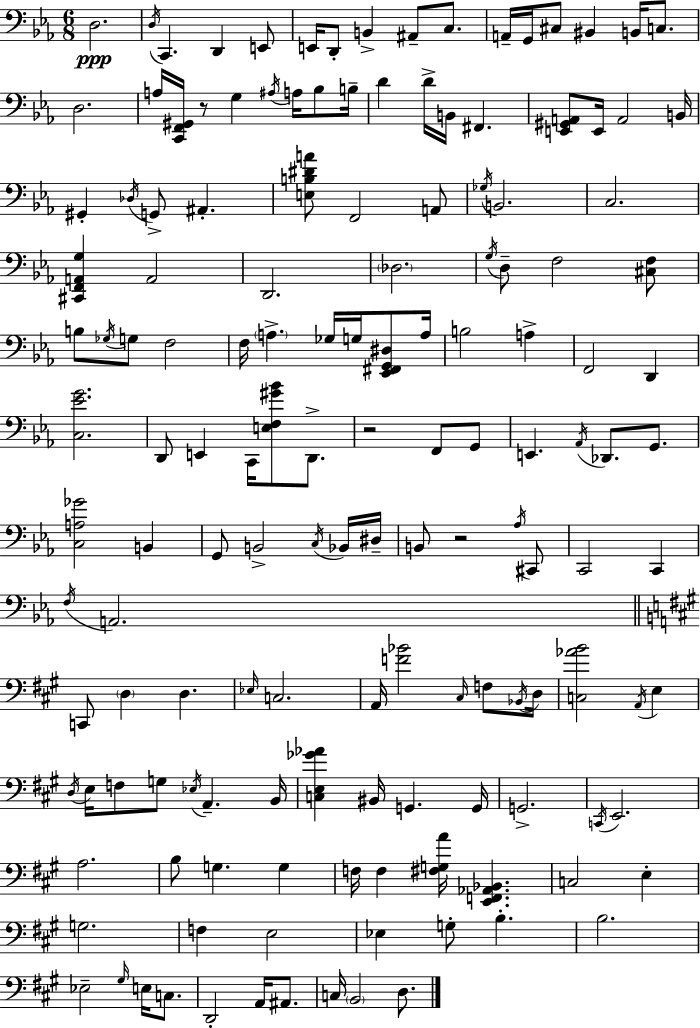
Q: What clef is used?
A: bass